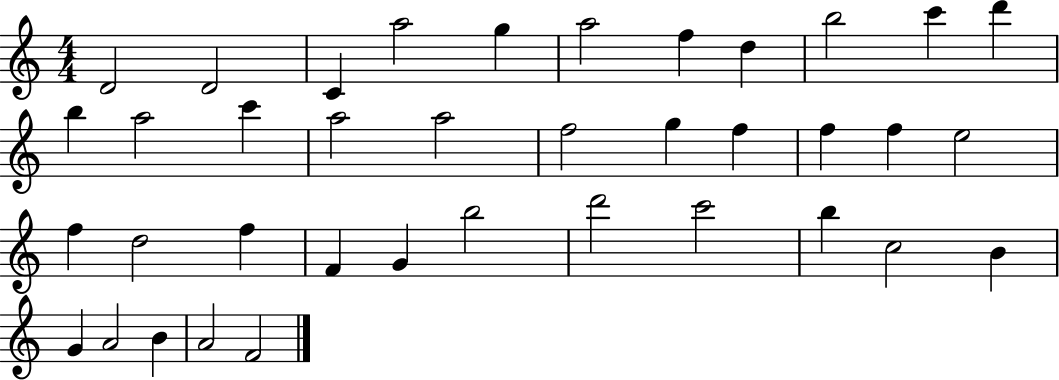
D4/h D4/h C4/q A5/h G5/q A5/h F5/q D5/q B5/h C6/q D6/q B5/q A5/h C6/q A5/h A5/h F5/h G5/q F5/q F5/q F5/q E5/h F5/q D5/h F5/q F4/q G4/q B5/h D6/h C6/h B5/q C5/h B4/q G4/q A4/h B4/q A4/h F4/h